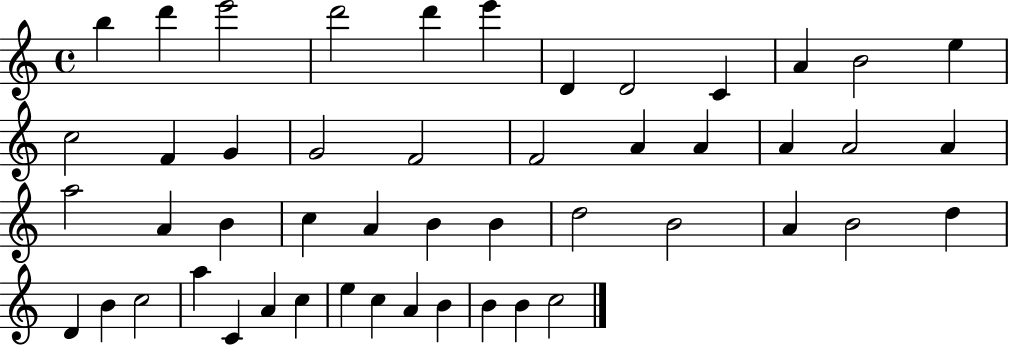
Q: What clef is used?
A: treble